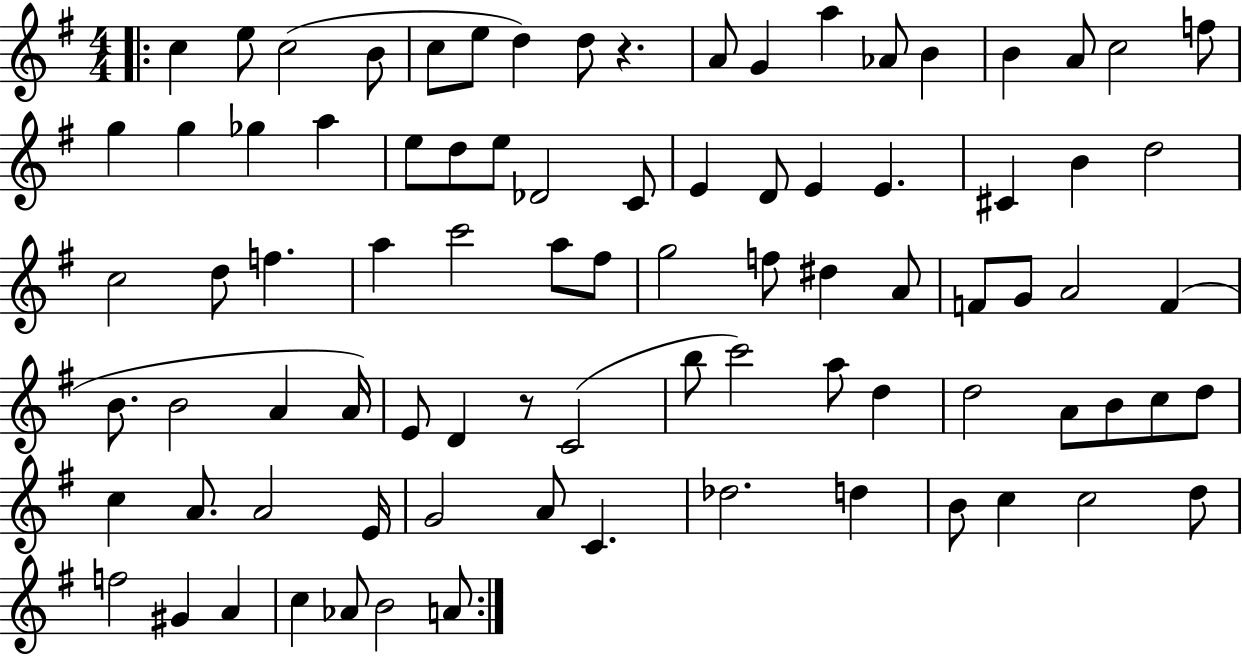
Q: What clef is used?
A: treble